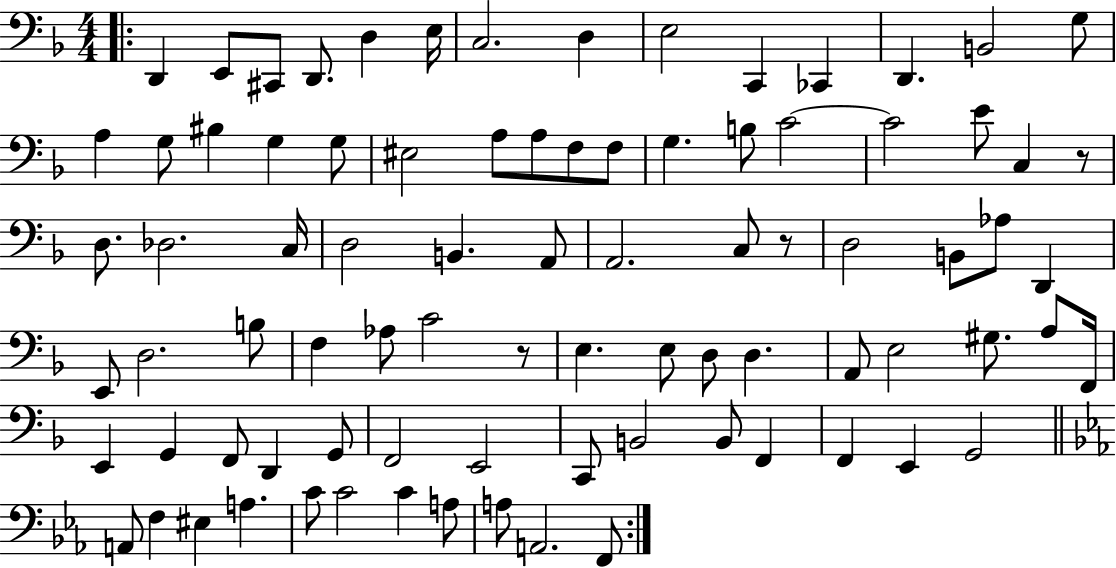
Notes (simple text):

D2/q E2/e C#2/e D2/e. D3/q E3/s C3/h. D3/q E3/h C2/q Cb2/q D2/q. B2/h G3/e A3/q G3/e B#3/q G3/q G3/e E#3/h A3/e A3/e F3/e F3/e G3/q. B3/e C4/h C4/h E4/e C3/q R/e D3/e. Db3/h. C3/s D3/h B2/q. A2/e A2/h. C3/e R/e D3/h B2/e Ab3/e D2/q E2/e D3/h. B3/e F3/q Ab3/e C4/h R/e E3/q. E3/e D3/e D3/q. A2/e E3/h G#3/e. A3/e F2/s E2/q G2/q F2/e D2/q G2/e F2/h E2/h C2/e B2/h B2/e F2/q F2/q E2/q G2/h A2/e F3/q E#3/q A3/q. C4/e C4/h C4/q A3/e A3/e A2/h. F2/e